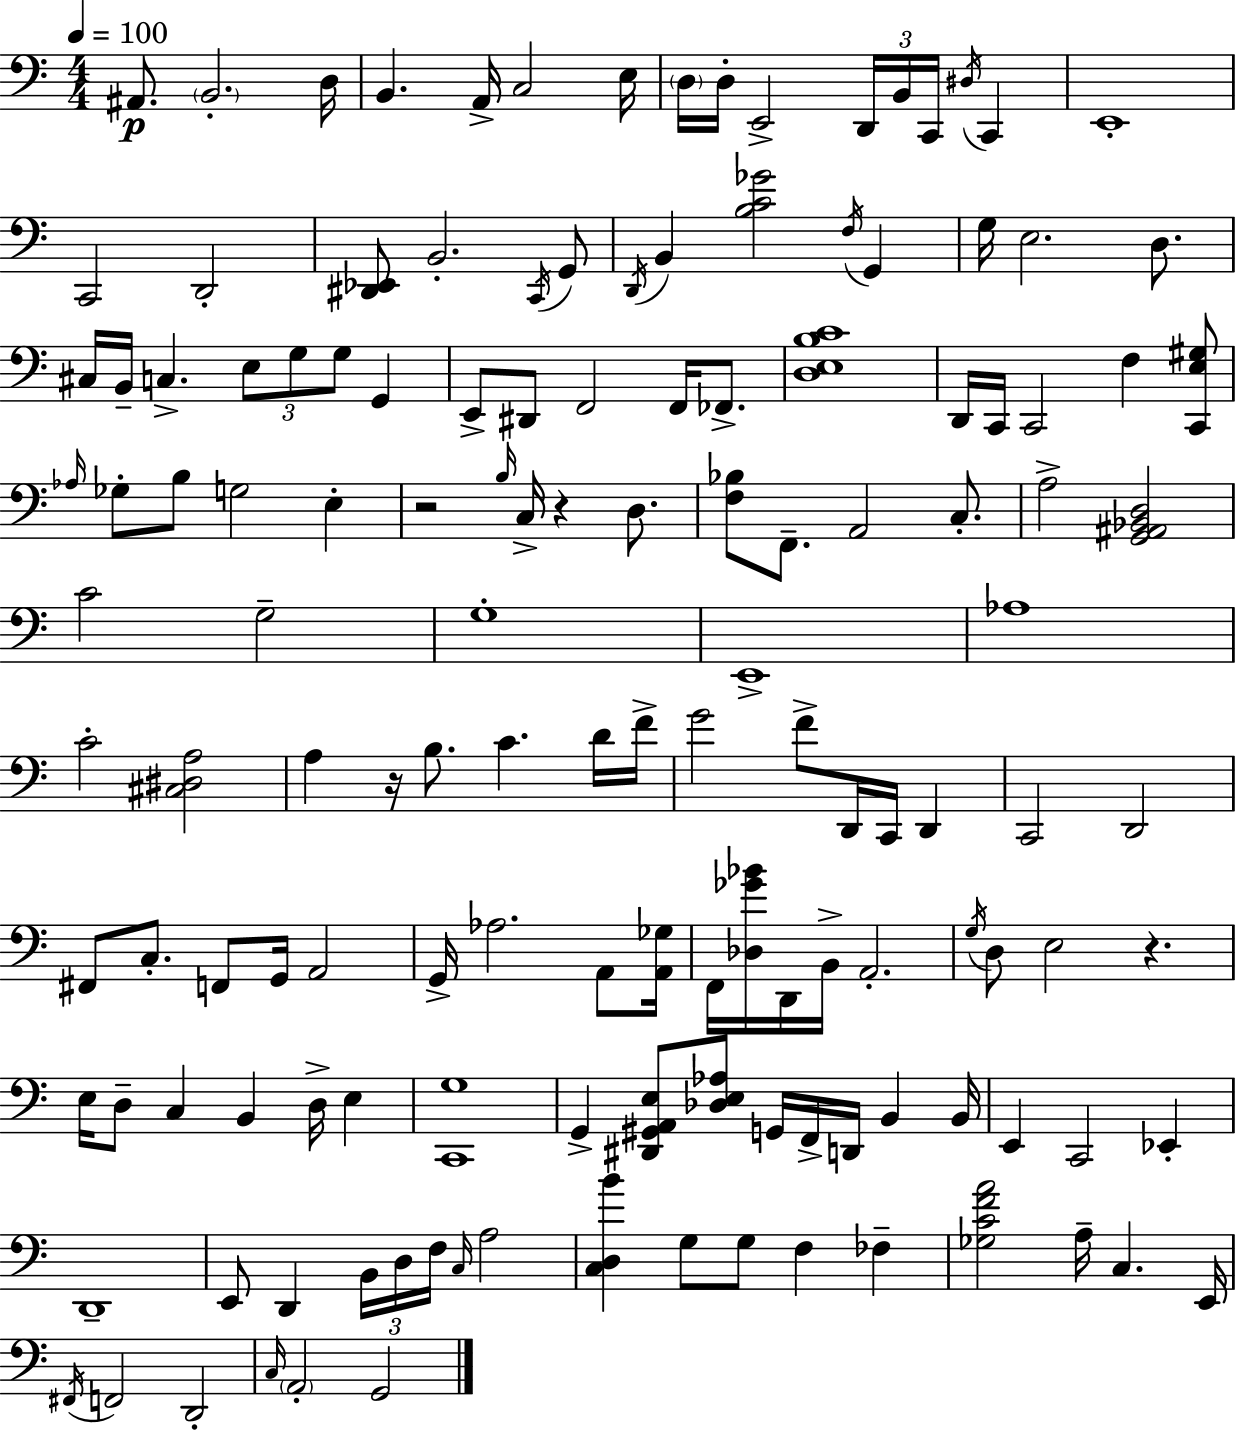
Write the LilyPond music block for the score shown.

{
  \clef bass
  \numericTimeSignature
  \time 4/4
  \key a \minor
  \tempo 4 = 100
  ais,8.\p \parenthesize b,2.-. d16 | b,4. a,16-> c2 e16 | \parenthesize d16 d16-. e,2-> \tuplet 3/2 { d,16 b,16 c,16 } \acciaccatura { dis16 } c,4 | e,1-. | \break c,2 d,2-. | <dis, ees,>8 b,2.-. \acciaccatura { c,16 } g,8 | \acciaccatura { d,16 } b,4 <b c' ges'>2 \acciaccatura { f16 } g,4 | g16 e2. d8. | \break cis16 b,16-- c4.-> \tuplet 3/2 { e8 g8 g8 } g,4 | e,8-> dis,8 f,2 f,16 fes,8.-> | <d e b c'>1 | d,16 c,16 c,2 f4 <c, e gis>8 | \break \grace { aes16 } ges8-. b8 g2 e4-. | r2 \grace { b16 } c16-> r4 d8. | <f bes>8 f,8.-- a,2 c8.-. | a2-> <g, ais, bes, d>2 | \break c'2 g2-- | g1-. | e,1-> | aes1 | \break c'2-. <cis dis a>2 | a4 r16 b8. c'4. d'16 f'16-> | g'2 f'8-> d,16 c,16 d,4 | c,2 d,2 | \break fis,8 c8.-. f,8 g,16 a,2 | g,16-> aes2. a,8 <a, ges>16 | f,16 <des ges' bes'>16 d,16 b,16-> a,2.-. | \acciaccatura { g16 } d8 e2 r4. | \break e16 d8-- c4 b,4 d16-> e4 | <c, g>1 | g,4-> <dis, gis, a, e>8 <des e aes>8 g,16 f,16-> d,16 b,4 b,16 | e,4 c,2 ees,4-. | \break d,1-- | e,8 d,4 \tuplet 3/2 { b,16 d16 f16 } \grace { c16 } a2 | <c d b'>4 g8 g8 f4 fes4-- | <ges c' f' a'>2 a16-- c4. e,16 | \break \acciaccatura { fis,16 } f,2 d,2-. | \grace { c16 } \parenthesize a,2-. g,2 | \bar "|."
}